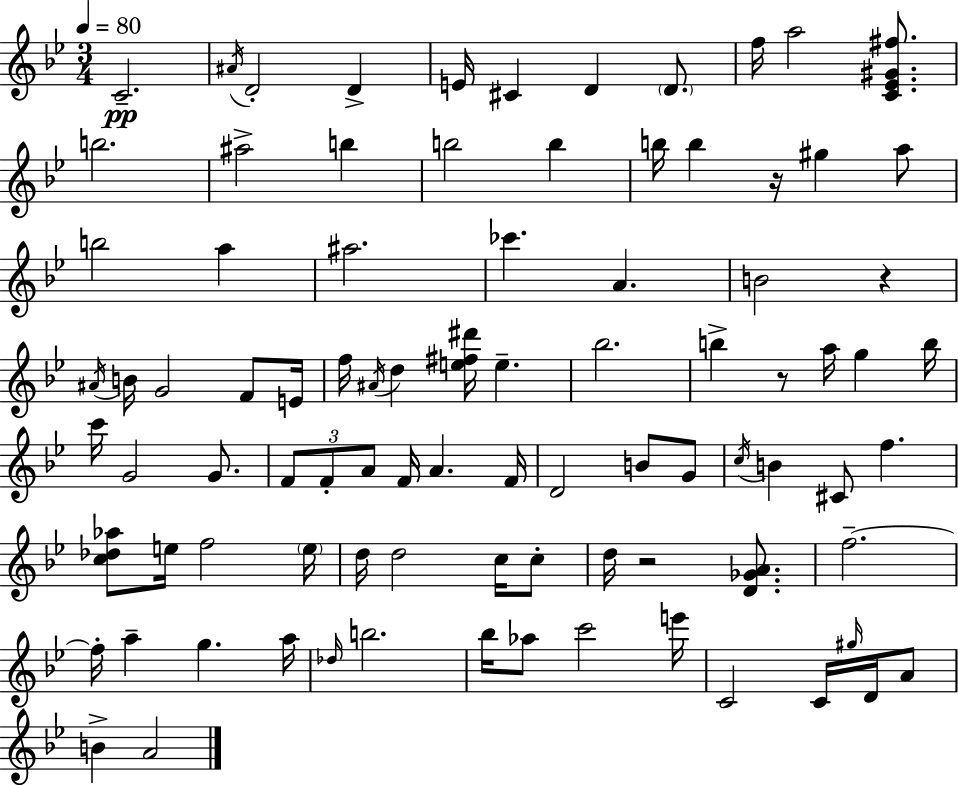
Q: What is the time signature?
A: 3/4